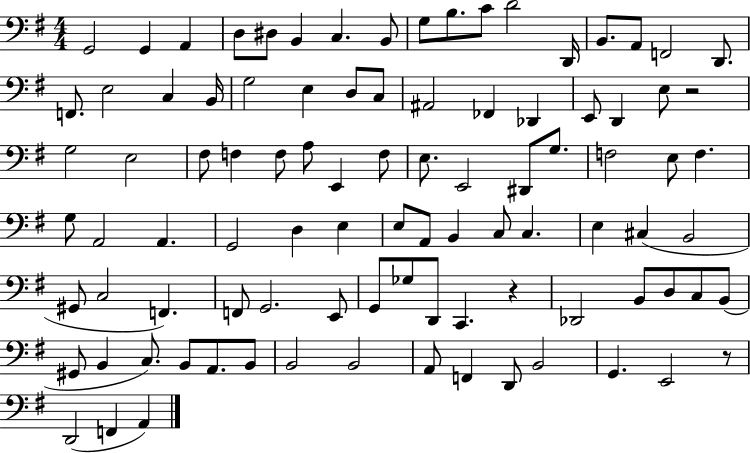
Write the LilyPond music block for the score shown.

{
  \clef bass
  \numericTimeSignature
  \time 4/4
  \key g \major
  g,2 g,4 a,4 | d8 dis8 b,4 c4. b,8 | g8 b8. c'8 d'2 d,16 | b,8. a,8 f,2 d,8. | \break f,8. e2 c4 b,16 | g2 e4 d8 c8 | ais,2 fes,4 des,4 | e,8 d,4 e8 r2 | \break g2 e2 | fis8 f4 f8 a8 e,4 f8 | e8. e,2 dis,8 g8. | f2 e8 f4. | \break g8 a,2 a,4. | g,2 d4 e4 | e8 a,8 b,4 c8 c4. | e4 cis4( b,2 | \break gis,8 c2 f,4.) | f,8 g,2. e,8 | g,8 ges8 d,8 c,4. r4 | des,2 b,8 d8 c8 b,8( | \break gis,8 b,4 c8.) b,8 a,8. b,8 | b,2 b,2 | a,8 f,4 d,8 b,2 | g,4. e,2 r8 | \break d,2( f,4 a,4) | \bar "|."
}